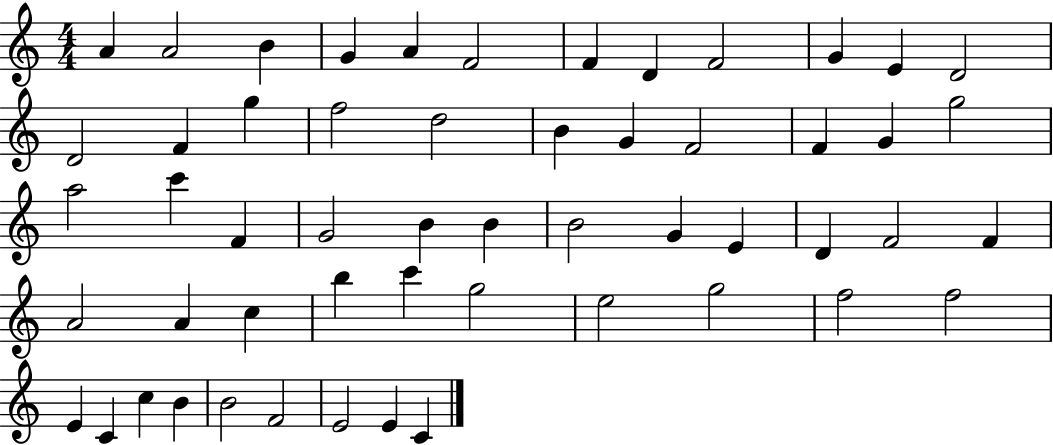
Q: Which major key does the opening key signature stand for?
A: C major